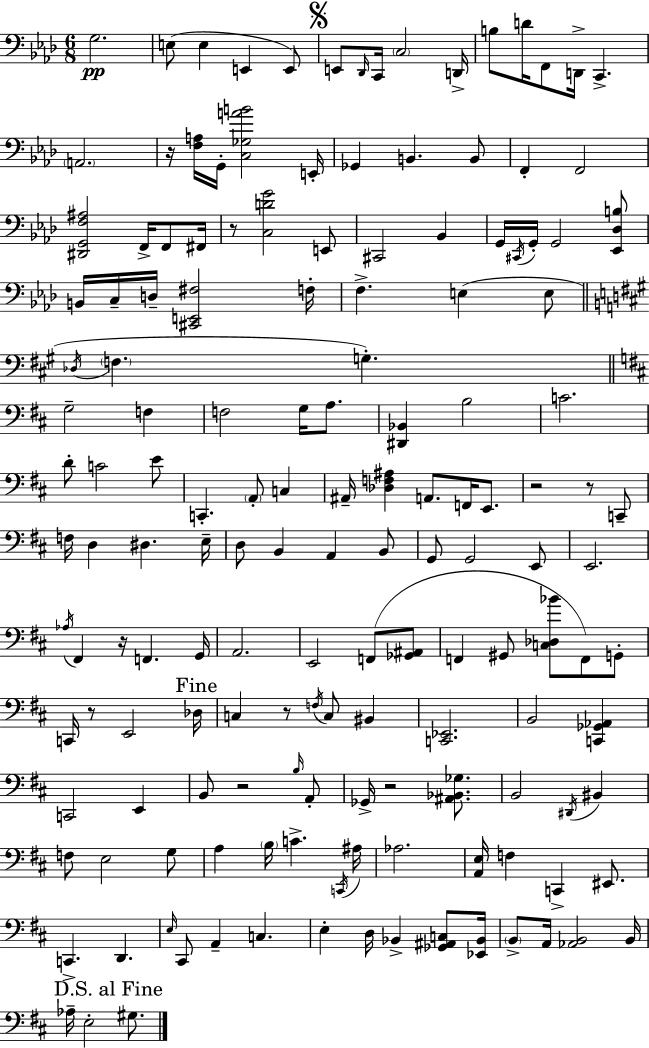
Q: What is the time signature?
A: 6/8